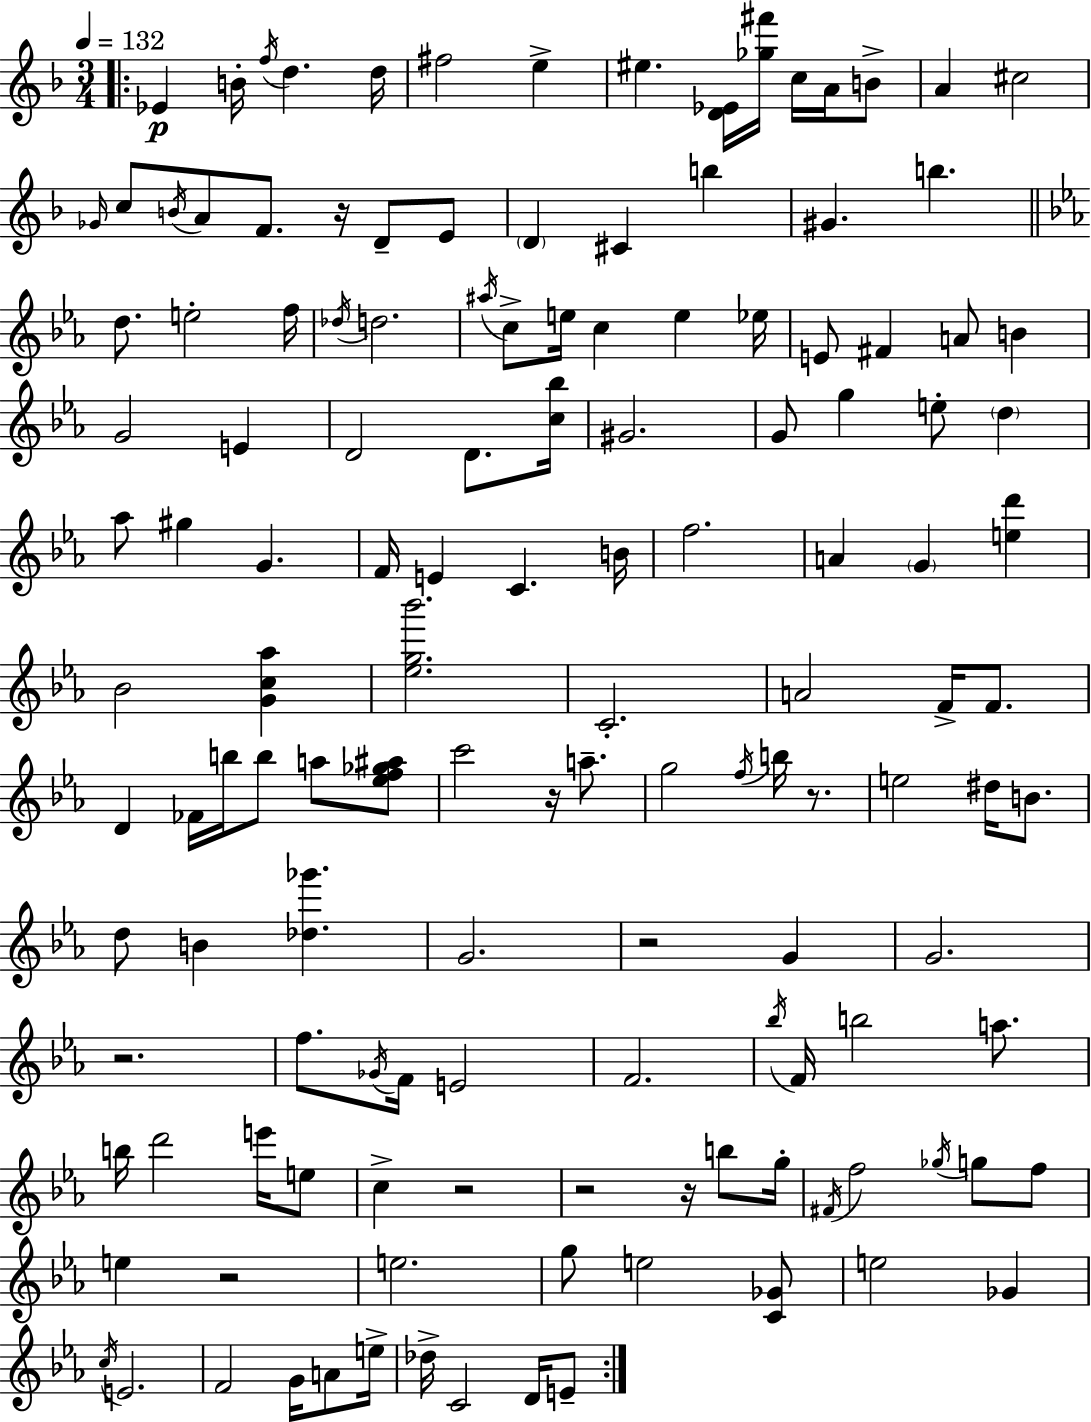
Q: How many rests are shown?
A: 9